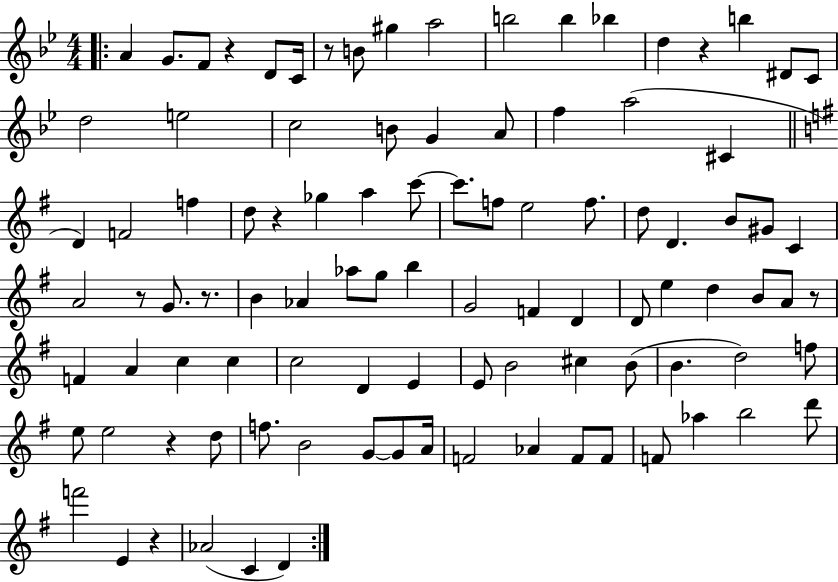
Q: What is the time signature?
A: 4/4